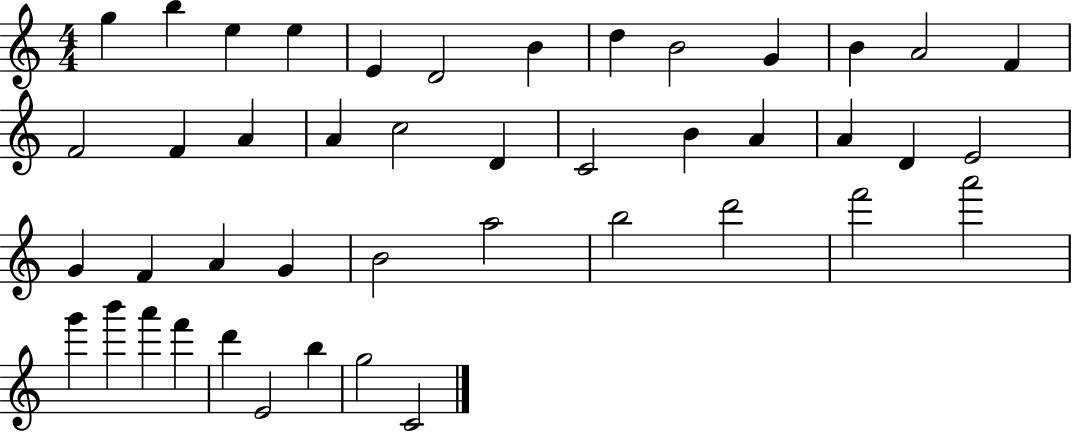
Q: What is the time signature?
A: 4/4